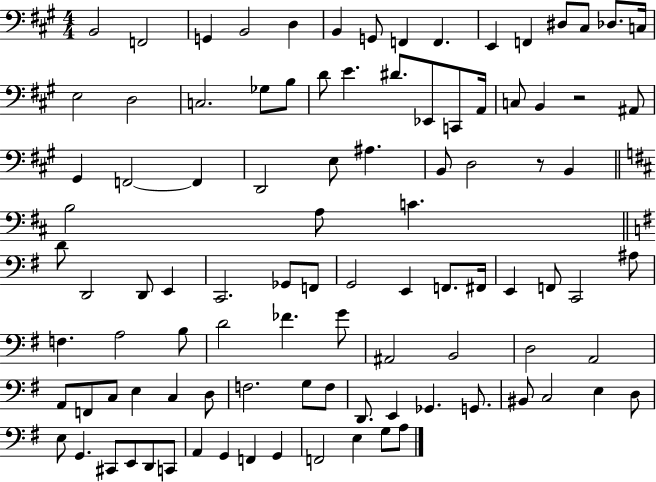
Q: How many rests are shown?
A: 2